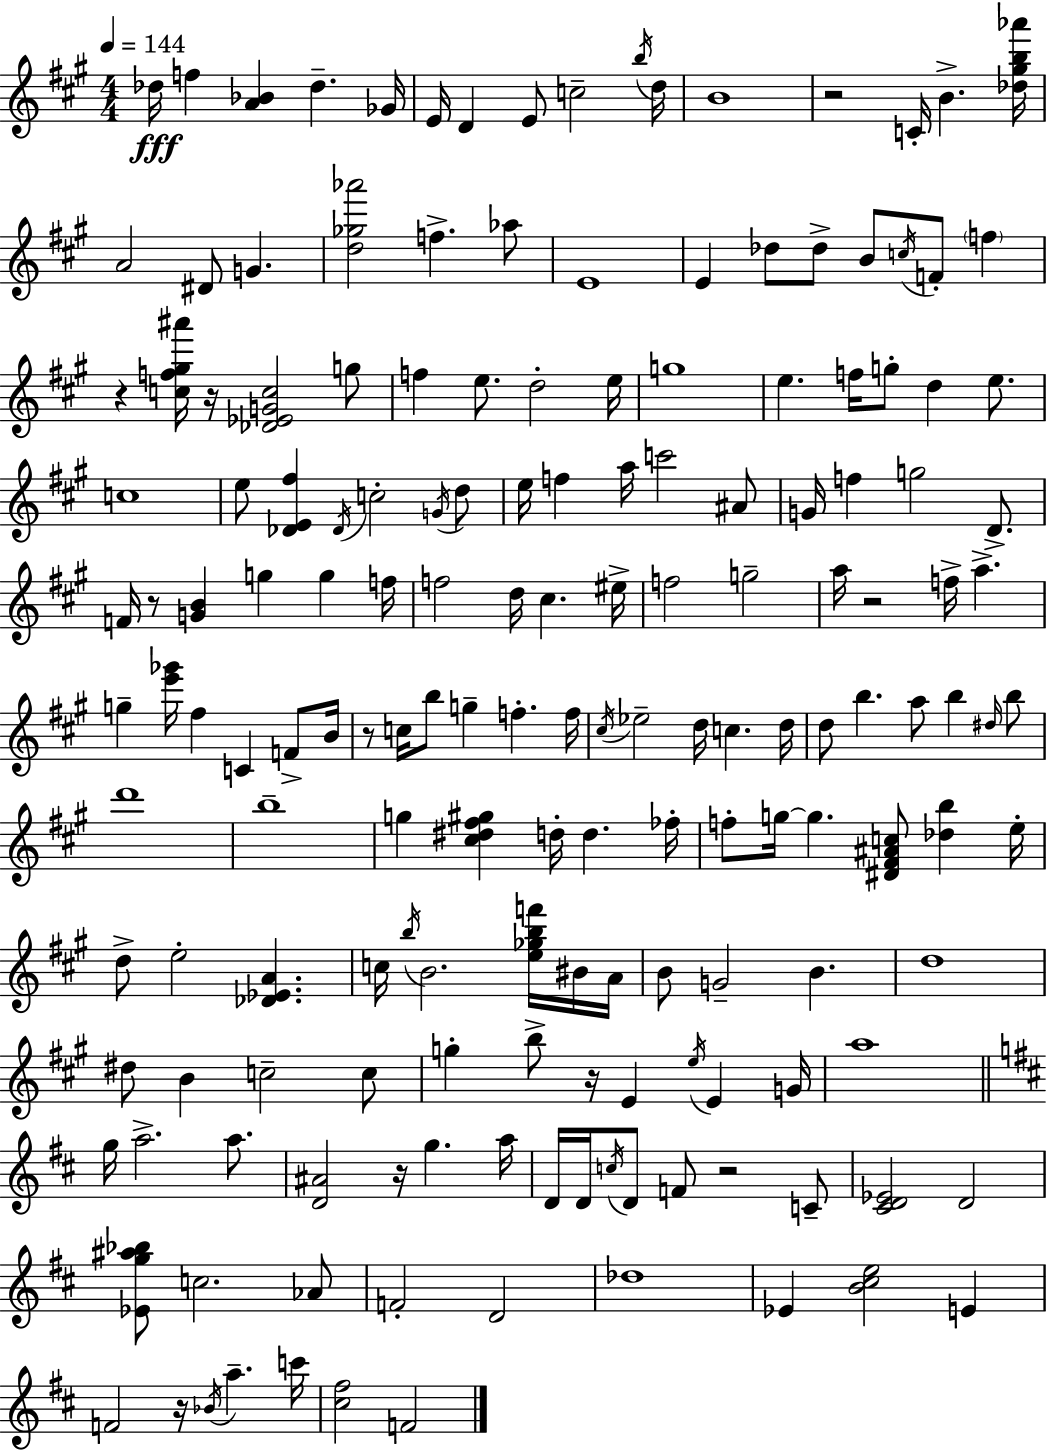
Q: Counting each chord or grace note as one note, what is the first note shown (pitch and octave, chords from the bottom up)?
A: Db5